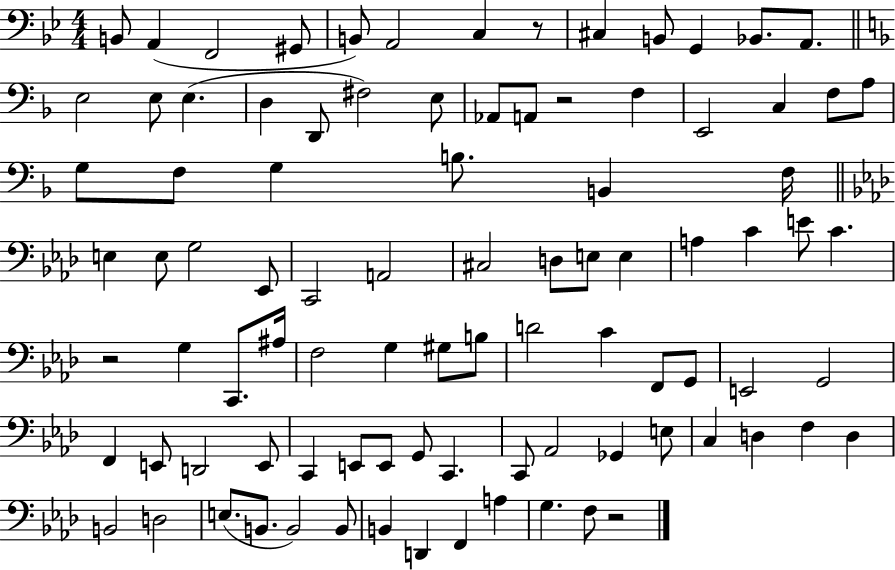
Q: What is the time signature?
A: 4/4